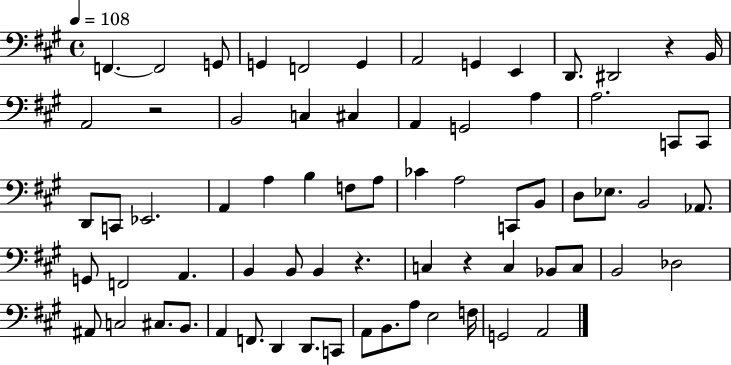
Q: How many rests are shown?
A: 4